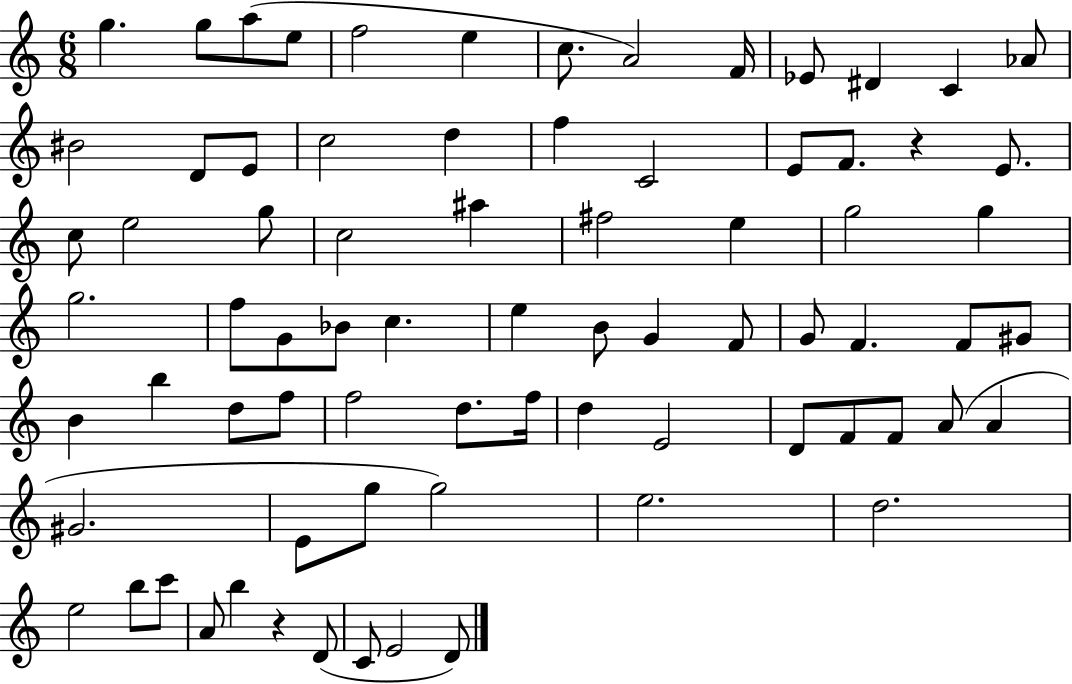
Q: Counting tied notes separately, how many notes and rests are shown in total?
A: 76